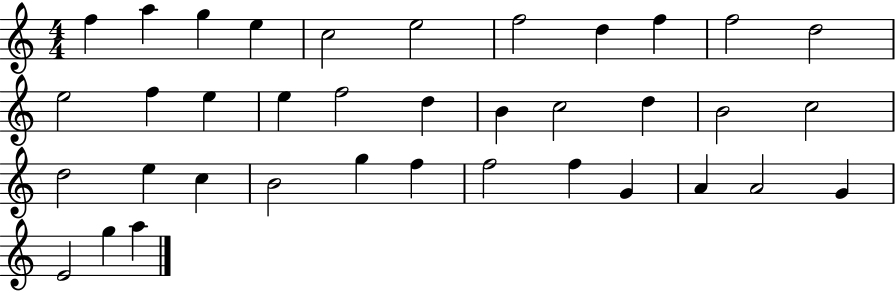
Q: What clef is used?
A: treble